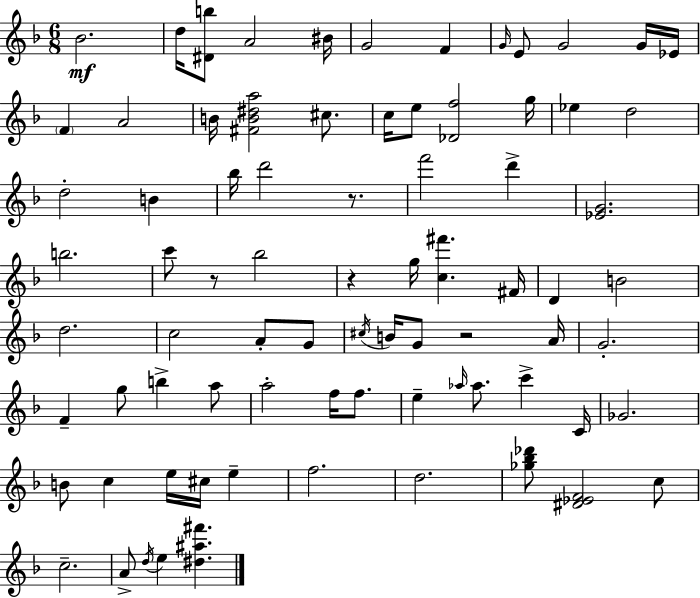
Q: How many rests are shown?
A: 4